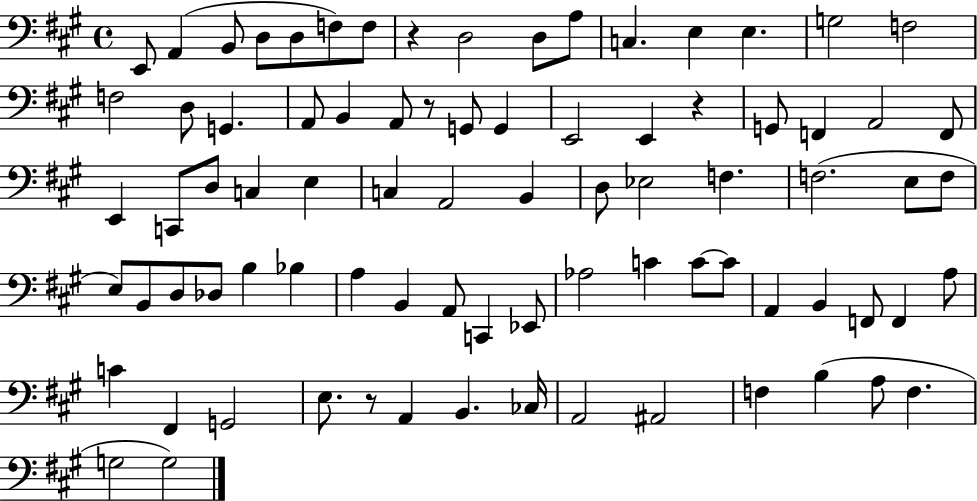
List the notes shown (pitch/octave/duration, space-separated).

E2/e A2/q B2/e D3/e D3/e F3/e F3/e R/q D3/h D3/e A3/e C3/q. E3/q E3/q. G3/h F3/h F3/h D3/e G2/q. A2/e B2/q A2/e R/e G2/e G2/q E2/h E2/q R/q G2/e F2/q A2/h F2/e E2/q C2/e D3/e C3/q E3/q C3/q A2/h B2/q D3/e Eb3/h F3/q. F3/h. E3/e F3/e E3/e B2/e D3/e Db3/e B3/q Bb3/q A3/q B2/q A2/e C2/q Eb2/e Ab3/h C4/q C4/e C4/e A2/q B2/q F2/e F2/q A3/e C4/q F#2/q G2/h E3/e. R/e A2/q B2/q. Cb3/s A2/h A#2/h F3/q B3/q A3/e F3/q. G3/h G3/h